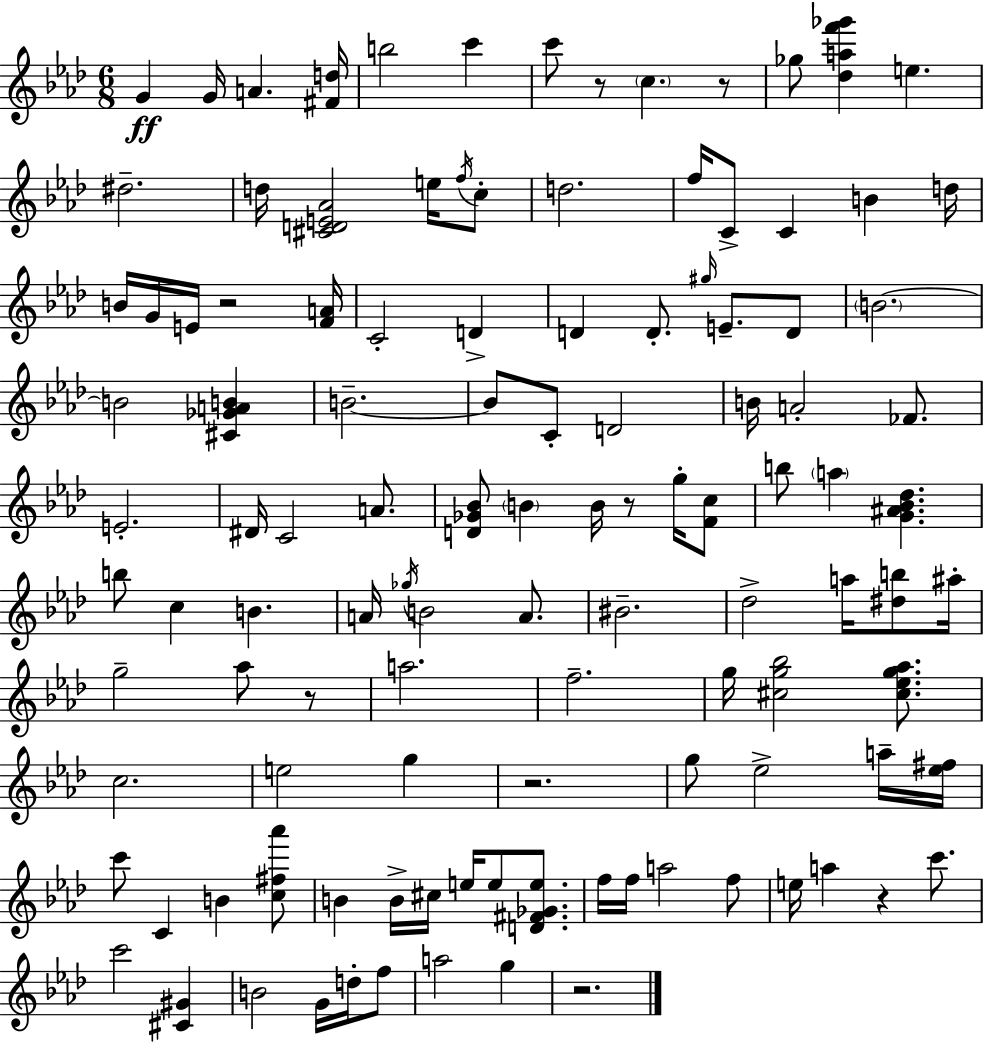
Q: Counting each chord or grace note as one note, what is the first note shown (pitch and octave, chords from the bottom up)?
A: G4